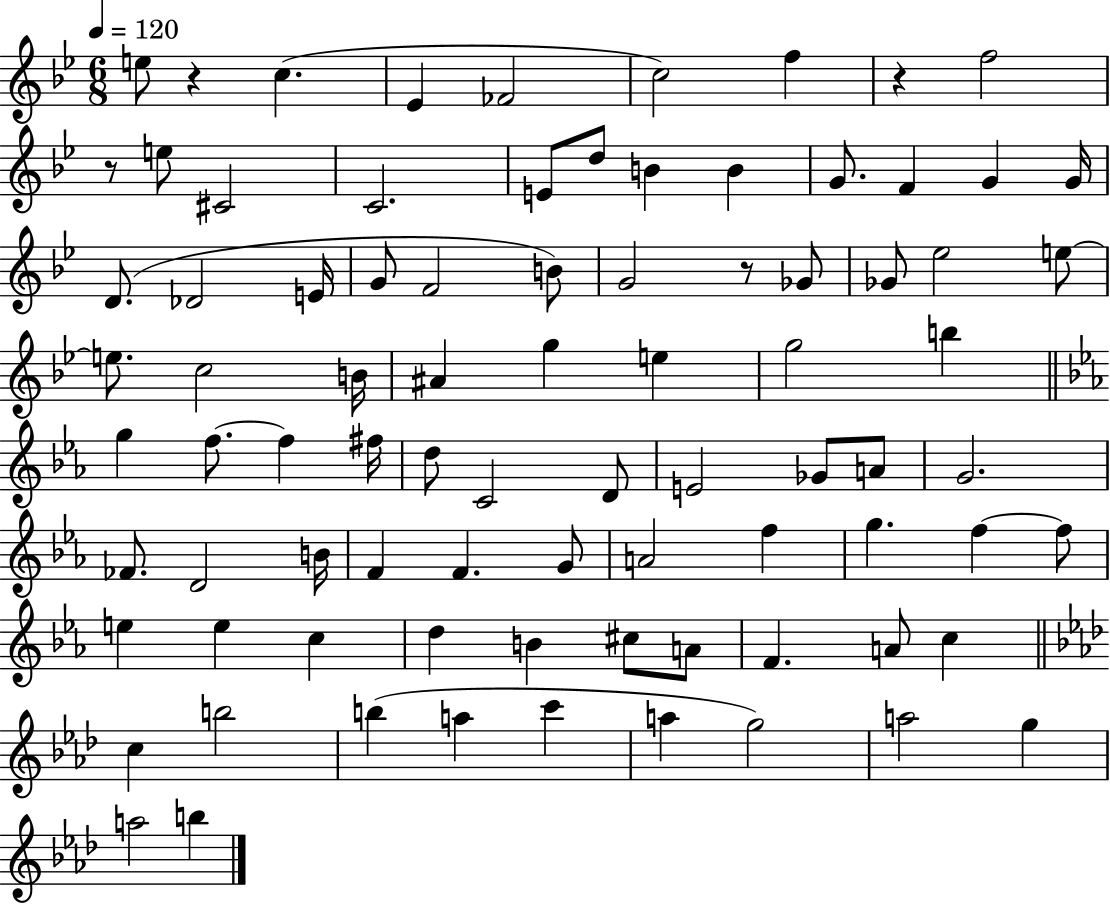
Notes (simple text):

E5/e R/q C5/q. Eb4/q Fb4/h C5/h F5/q R/q F5/h R/e E5/e C#4/h C4/h. E4/e D5/e B4/q B4/q G4/e. F4/q G4/q G4/s D4/e. Db4/h E4/s G4/e F4/h B4/e G4/h R/e Gb4/e Gb4/e Eb5/h E5/e E5/e. C5/h B4/s A#4/q G5/q E5/q G5/h B5/q G5/q F5/e. F5/q F#5/s D5/e C4/h D4/e E4/h Gb4/e A4/e G4/h. Fb4/e. D4/h B4/s F4/q F4/q. G4/e A4/h F5/q G5/q. F5/q F5/e E5/q E5/q C5/q D5/q B4/q C#5/e A4/e F4/q. A4/e C5/q C5/q B5/h B5/q A5/q C6/q A5/q G5/h A5/h G5/q A5/h B5/q